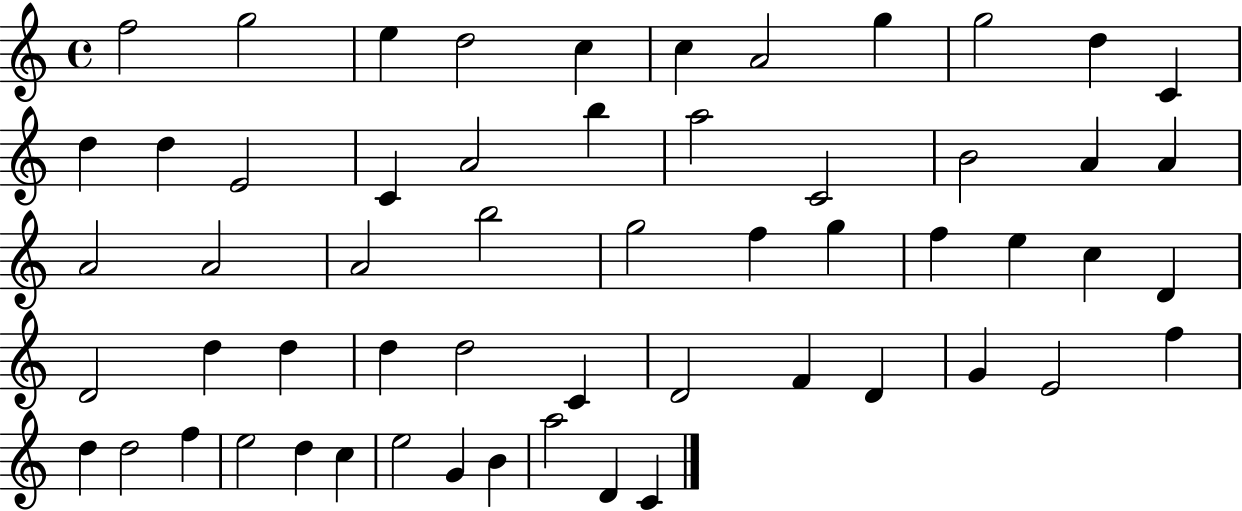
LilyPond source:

{
  \clef treble
  \time 4/4
  \defaultTimeSignature
  \key c \major
  f''2 g''2 | e''4 d''2 c''4 | c''4 a'2 g''4 | g''2 d''4 c'4 | \break d''4 d''4 e'2 | c'4 a'2 b''4 | a''2 c'2 | b'2 a'4 a'4 | \break a'2 a'2 | a'2 b''2 | g''2 f''4 g''4 | f''4 e''4 c''4 d'4 | \break d'2 d''4 d''4 | d''4 d''2 c'4 | d'2 f'4 d'4 | g'4 e'2 f''4 | \break d''4 d''2 f''4 | e''2 d''4 c''4 | e''2 g'4 b'4 | a''2 d'4 c'4 | \break \bar "|."
}